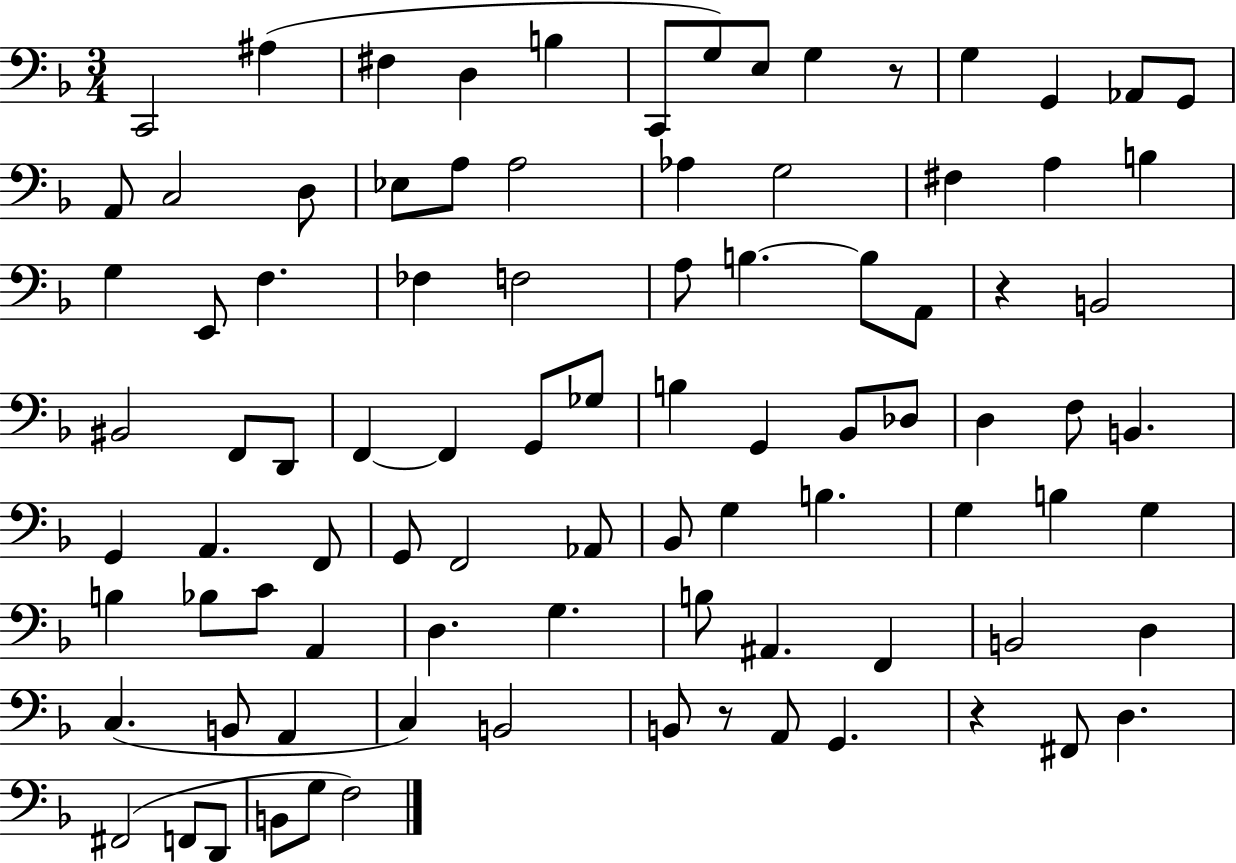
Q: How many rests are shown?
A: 4